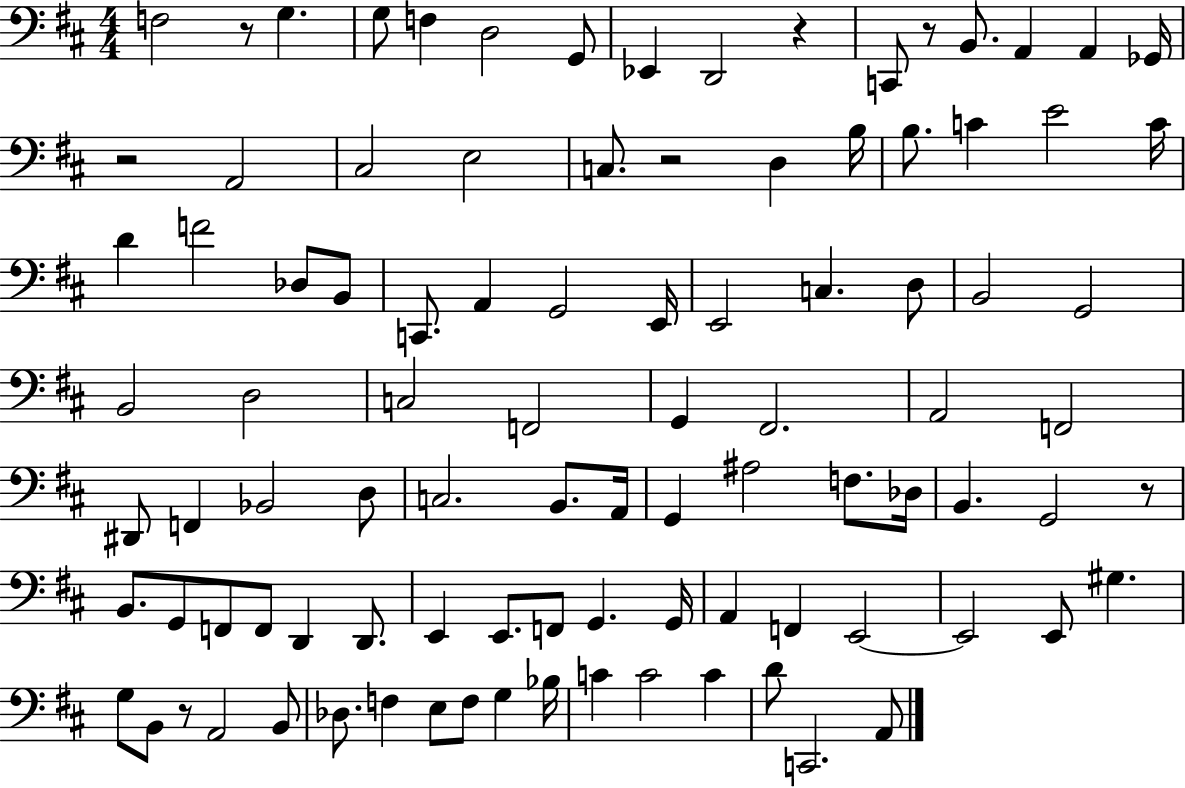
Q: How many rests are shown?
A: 7